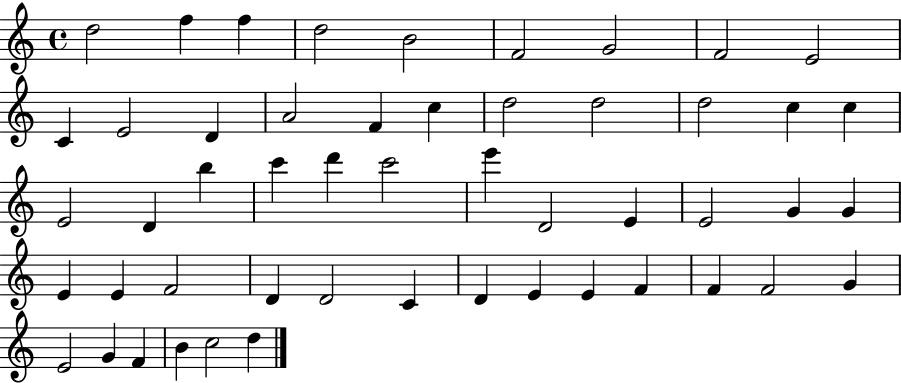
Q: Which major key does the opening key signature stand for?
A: C major